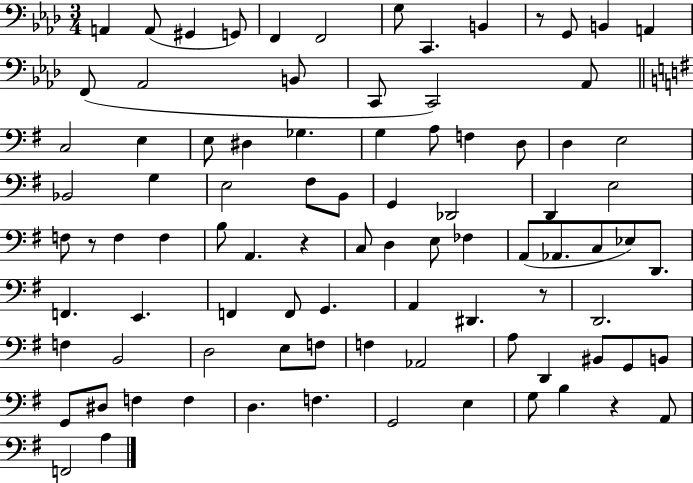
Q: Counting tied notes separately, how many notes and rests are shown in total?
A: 90